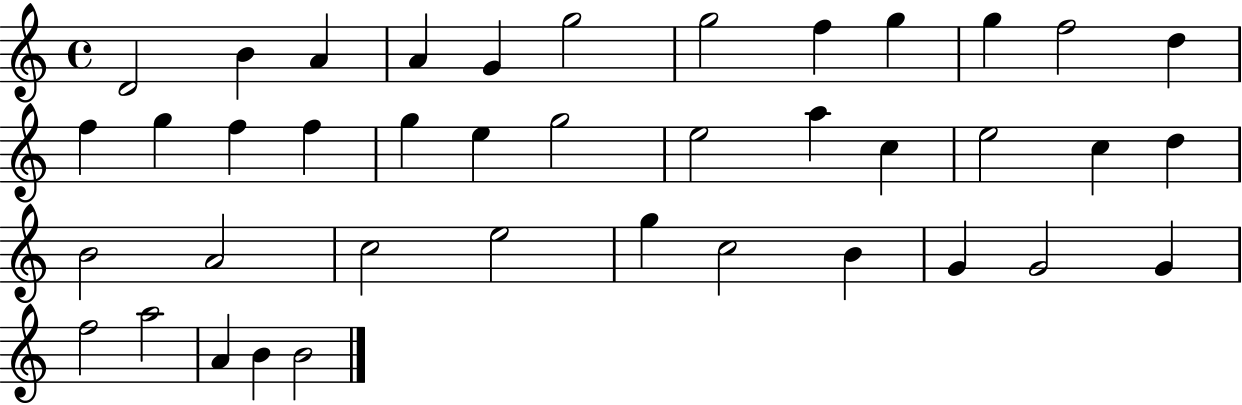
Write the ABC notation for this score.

X:1
T:
M:C
L:1/8
K:C
D4 B2 A2 | A2 G2 g4 | g4 f2 g2 | g2 f4 d2 |
f2 g2 f2 f2 | g2 e2 g4 | e4 a2 c2 | e4 c2 d2 |
B4 A4 | c4 e4 | g2 c4 B2 | G2 G4 G2 |
f4 a4 | A2 B2 B4 |]